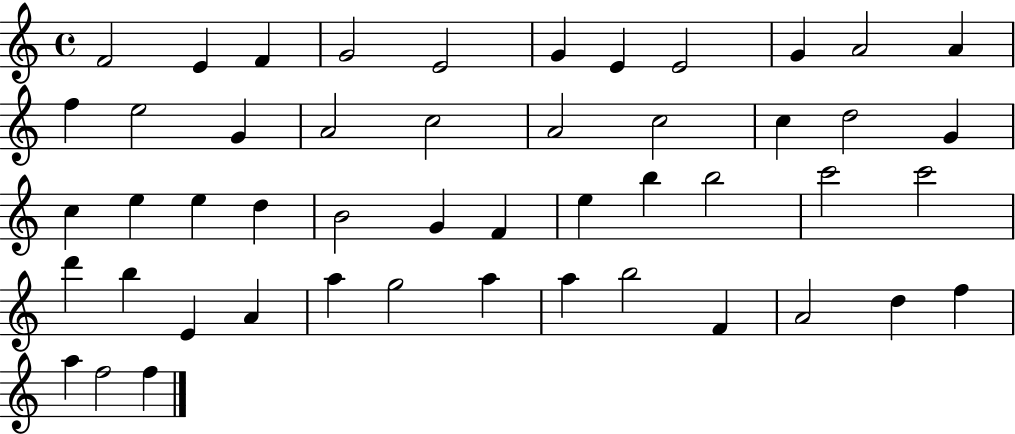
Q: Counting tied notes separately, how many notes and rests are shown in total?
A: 49